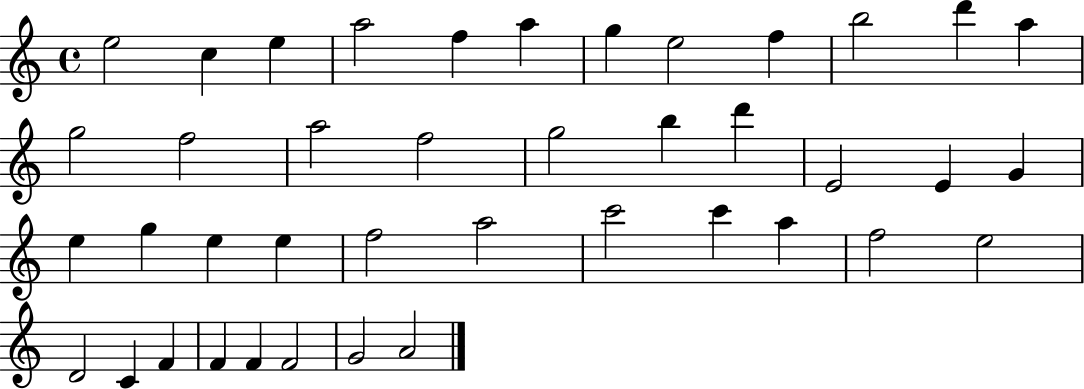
X:1
T:
M:C
L:1/8
K:C
e4 c2 e2 | a4 f2 a2 | g2 e4 f2 | b4 d'2 a2 |
g4 f4 | a4 f4 | g4 b2 d'2 | E4 E2 G2 |
e2 g2 e2 e2 | f4 a4 | c'4 c'2 a2 | f4 e4 |
D4 C2 F2 | F2 F2 F4 | G4 A4 |]